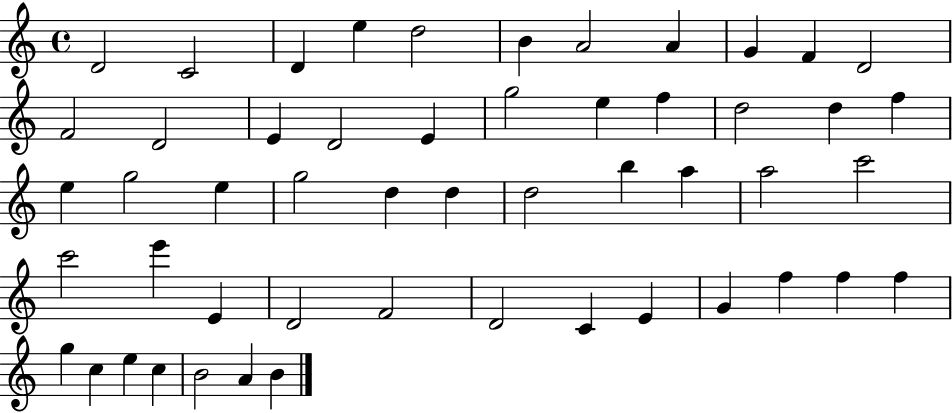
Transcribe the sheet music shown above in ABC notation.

X:1
T:
M:C
L:1/8
K:C
D4 C4 | D2 e2 d4 | B2 A4 A2 | G2 F2 D4 |
F4 D4 | E2 D4 E2 | g4 e2 f2 | d4 d2 f2 |
e2 g4 e2 | g4 d2 d2 | d4 b2 a2 | a4 c'4 |
c'4 e'2 E2 | D4 F4 | D4 C2 E2 | G2 f2 f2 f2 |
g2 c2 e2 c2 | B4 A2 B2 |]